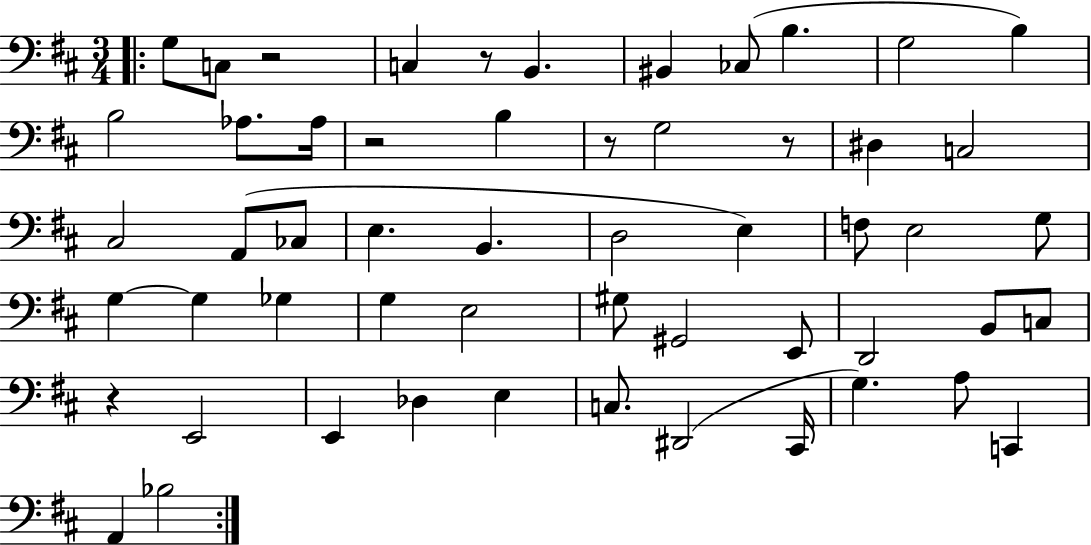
G3/e C3/e R/h C3/q R/e B2/q. B#2/q Cb3/e B3/q. G3/h B3/q B3/h Ab3/e. Ab3/s R/h B3/q R/e G3/h R/e D#3/q C3/h C#3/h A2/e Cb3/e E3/q. B2/q. D3/h E3/q F3/e E3/h G3/e G3/q G3/q Gb3/q G3/q E3/h G#3/e G#2/h E2/e D2/h B2/e C3/e R/q E2/h E2/q Db3/q E3/q C3/e. D#2/h C#2/s G3/q. A3/e C2/q A2/q Bb3/h